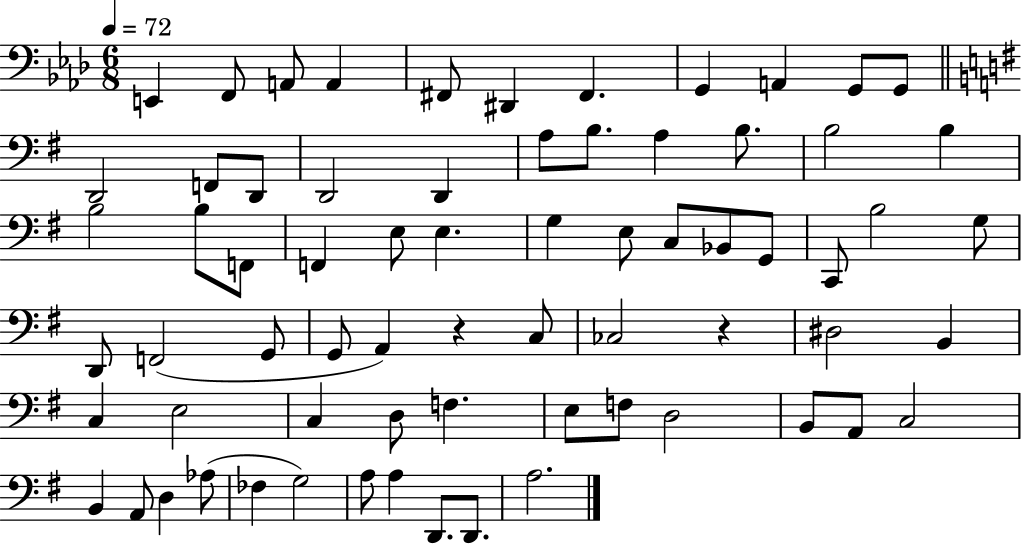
{
  \clef bass
  \numericTimeSignature
  \time 6/8
  \key aes \major
  \tempo 4 = 72
  e,4 f,8 a,8 a,4 | fis,8 dis,4 fis,4. | g,4 a,4 g,8 g,8 | \bar "||" \break \key g \major d,2 f,8 d,8 | d,2 d,4 | a8 b8. a4 b8. | b2 b4 | \break b2 b8 f,8 | f,4 e8 e4. | g4 e8 c8 bes,8 g,8 | c,8 b2 g8 | \break d,8 f,2( g,8 | g,8 a,4) r4 c8 | ces2 r4 | dis2 b,4 | \break c4 e2 | c4 d8 f4. | e8 f8 d2 | b,8 a,8 c2 | \break b,4 a,8 d4 aes8( | fes4 g2) | a8 a4 d,8. d,8. | a2. | \break \bar "|."
}